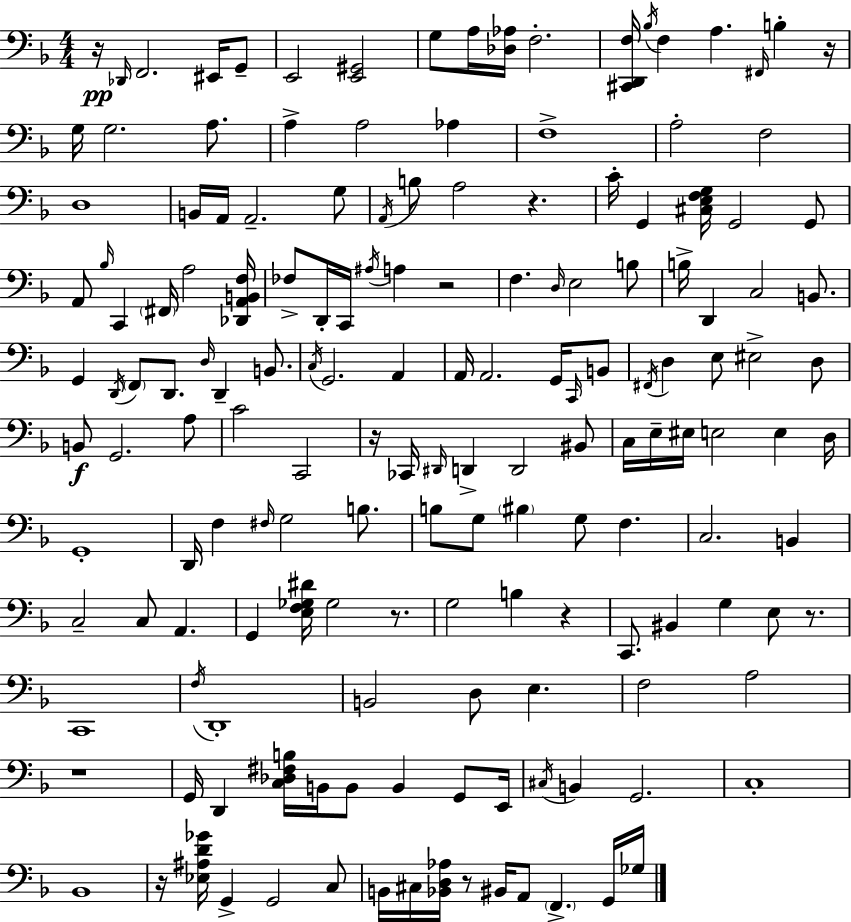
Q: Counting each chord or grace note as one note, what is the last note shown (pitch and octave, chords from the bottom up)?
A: Gb3